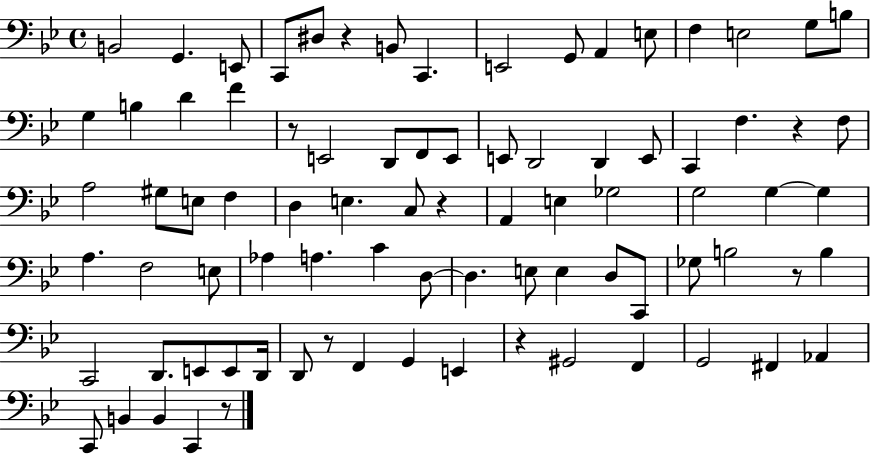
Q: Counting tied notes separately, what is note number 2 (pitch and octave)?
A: G2